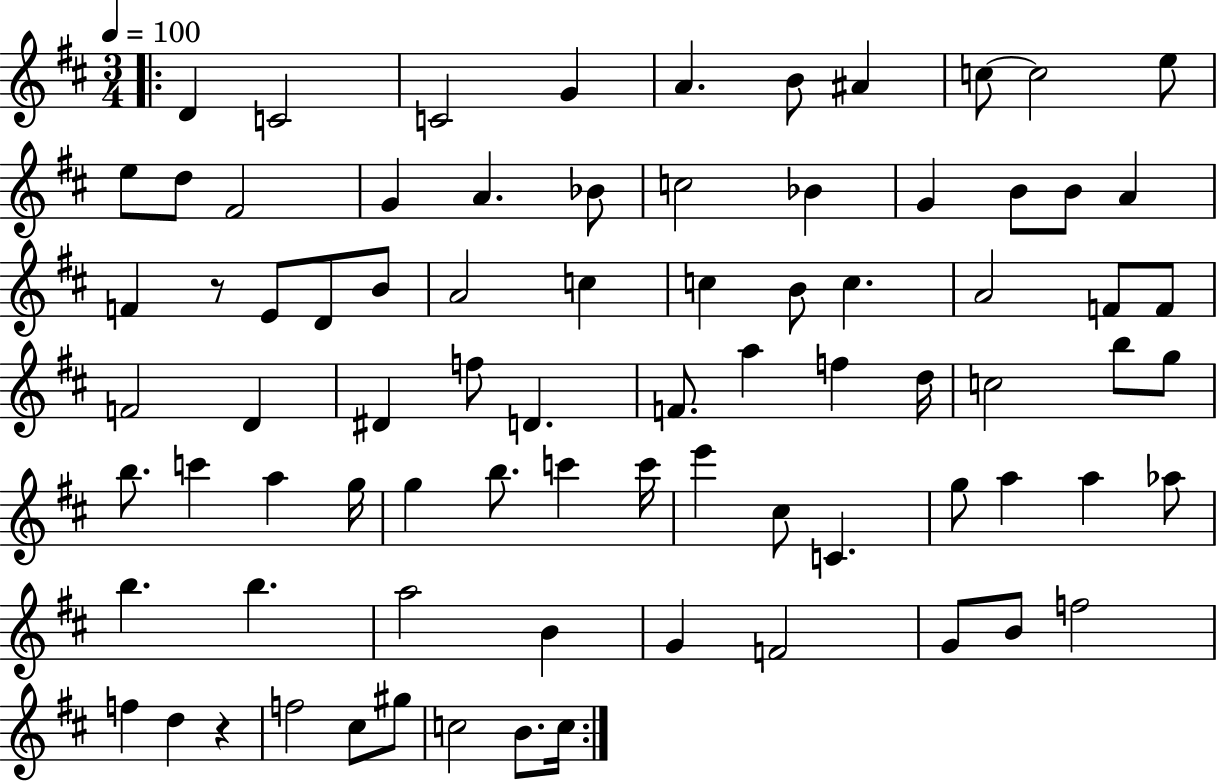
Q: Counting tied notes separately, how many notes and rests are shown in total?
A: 80